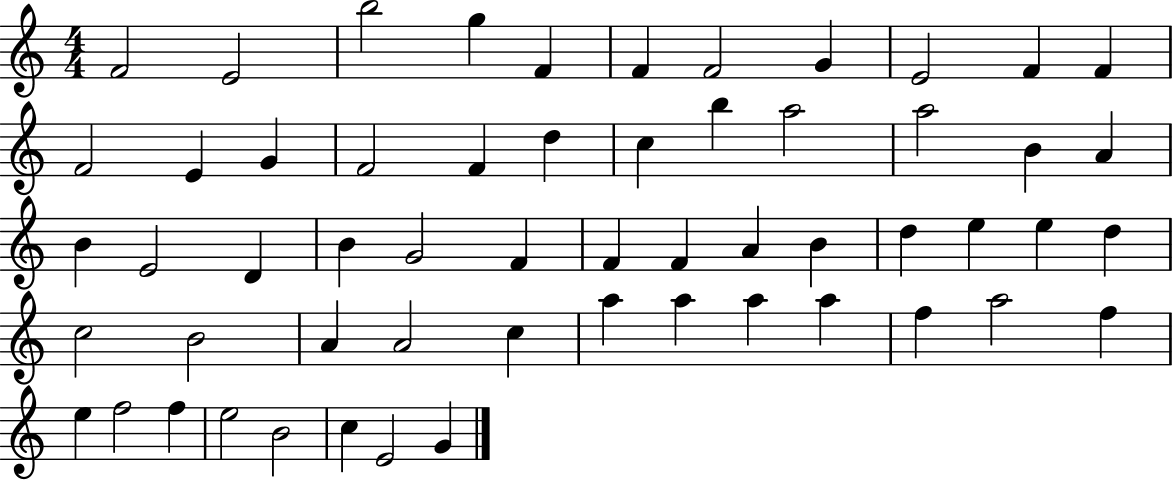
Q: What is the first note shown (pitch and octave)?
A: F4